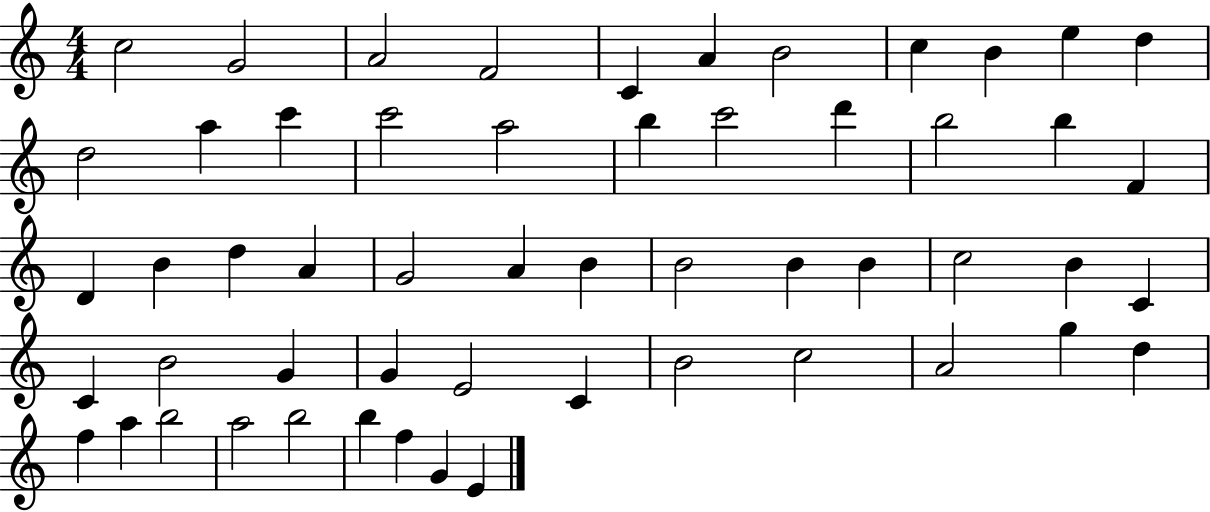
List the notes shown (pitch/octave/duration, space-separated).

C5/h G4/h A4/h F4/h C4/q A4/q B4/h C5/q B4/q E5/q D5/q D5/h A5/q C6/q C6/h A5/h B5/q C6/h D6/q B5/h B5/q F4/q D4/q B4/q D5/q A4/q G4/h A4/q B4/q B4/h B4/q B4/q C5/h B4/q C4/q C4/q B4/h G4/q G4/q E4/h C4/q B4/h C5/h A4/h G5/q D5/q F5/q A5/q B5/h A5/h B5/h B5/q F5/q G4/q E4/q